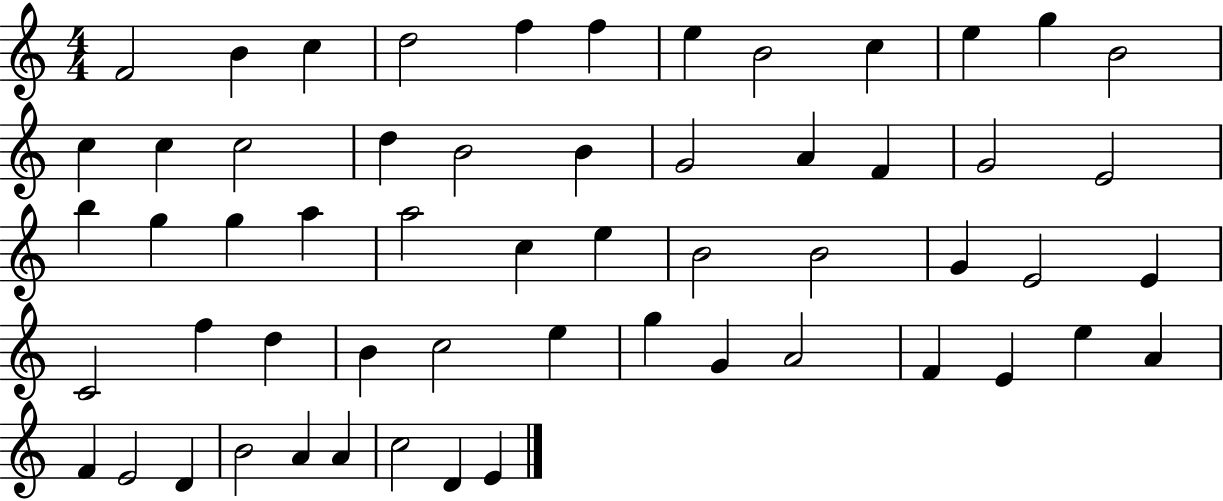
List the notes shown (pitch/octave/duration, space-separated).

F4/h B4/q C5/q D5/h F5/q F5/q E5/q B4/h C5/q E5/q G5/q B4/h C5/q C5/q C5/h D5/q B4/h B4/q G4/h A4/q F4/q G4/h E4/h B5/q G5/q G5/q A5/q A5/h C5/q E5/q B4/h B4/h G4/q E4/h E4/q C4/h F5/q D5/q B4/q C5/h E5/q G5/q G4/q A4/h F4/q E4/q E5/q A4/q F4/q E4/h D4/q B4/h A4/q A4/q C5/h D4/q E4/q